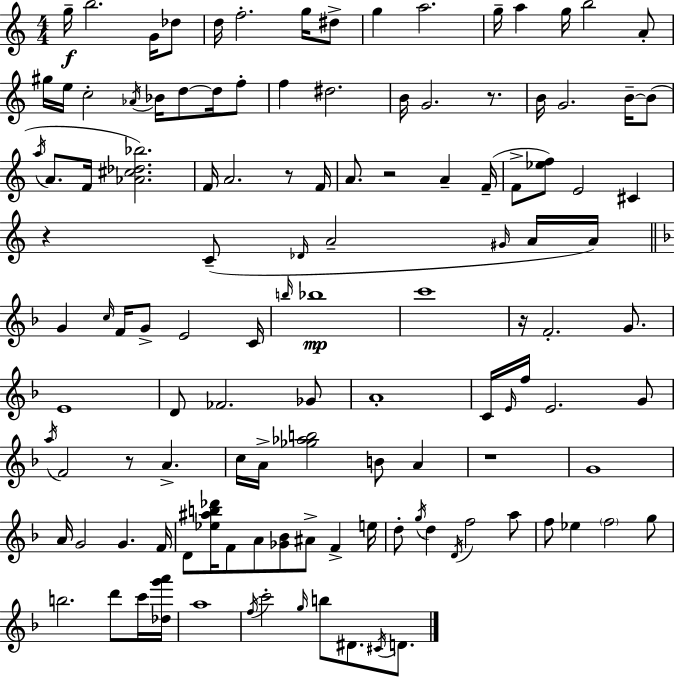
{
  \clef treble
  \numericTimeSignature
  \time 4/4
  \key c \major
  g''16--\f b''2. g'16 des''8 | d''16 f''2.-. g''16 dis''8-> | g''4 a''2. | g''16-- a''4 g''16 b''2 a'8-. | \break gis''16 e''16 c''2-. \acciaccatura { aes'16 } bes'16 d''8~ d''16 f''8-. | f''4 dis''2. | b'16 g'2. r8. | b'16 g'2. b'16--~ b'8( | \break \acciaccatura { a''16 } a'8. f'16 <aes' cis'' des'' bes''>2.) | f'16 a'2. r8 f'16 | a'8. r2 a'4-- f'16--( | f'8-> <ees'' f''>8) e'2 cis'4 | \break r4 c'8--( \grace { des'16 } a'2-- \grace { gis'16 } a'16 a'16) | \bar "||" \break \key d \minor g'4 \grace { c''16 } f'16 g'8-> e'2 c'16 | \grace { b''16 }\mp bes''1 | c'''1 | r16 f'2.-. g'8. | \break e'1 | d'8 fes'2. ges'8 | a'1-. | c'16 \grace { e'16 } f''16 e'2. g'8 | \break \acciaccatura { a''16 } f'2 r8 a'4.-> | c''16 a'16-> <ges'' aes'' b''>2 b'8 a'4 | r1 | g'1 | \break a'16 g'2 g'4. f'16 | d'8 <ees'' ais'' b'' des'''>16 f'8 a'8 <ges' bes'>8 ais'8-> f'4-> e''16 | d''8-. \acciaccatura { g''16 } d''4 \acciaccatura { d'16 } f''2 a''8 | f''8 ees''4 \parenthesize f''2 g''8 | \break b''2. d'''8 c'''16 <des'' g''' a'''>16 | a''1 | \acciaccatura { f''16 } c'''2-. \grace { g''16 } b''8 dis'8. \acciaccatura { cis'16 } d'8. | \bar "|."
}